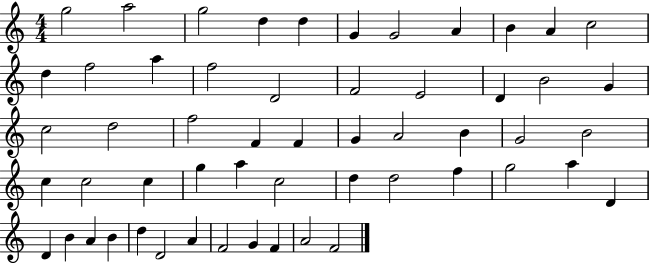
{
  \clef treble
  \numericTimeSignature
  \time 4/4
  \key c \major
  g''2 a''2 | g''2 d''4 d''4 | g'4 g'2 a'4 | b'4 a'4 c''2 | \break d''4 f''2 a''4 | f''2 d'2 | f'2 e'2 | d'4 b'2 g'4 | \break c''2 d''2 | f''2 f'4 f'4 | g'4 a'2 b'4 | g'2 b'2 | \break c''4 c''2 c''4 | g''4 a''4 c''2 | d''4 d''2 f''4 | g''2 a''4 d'4 | \break d'4 b'4 a'4 b'4 | d''4 d'2 a'4 | f'2 g'4 f'4 | a'2 f'2 | \break \bar "|."
}